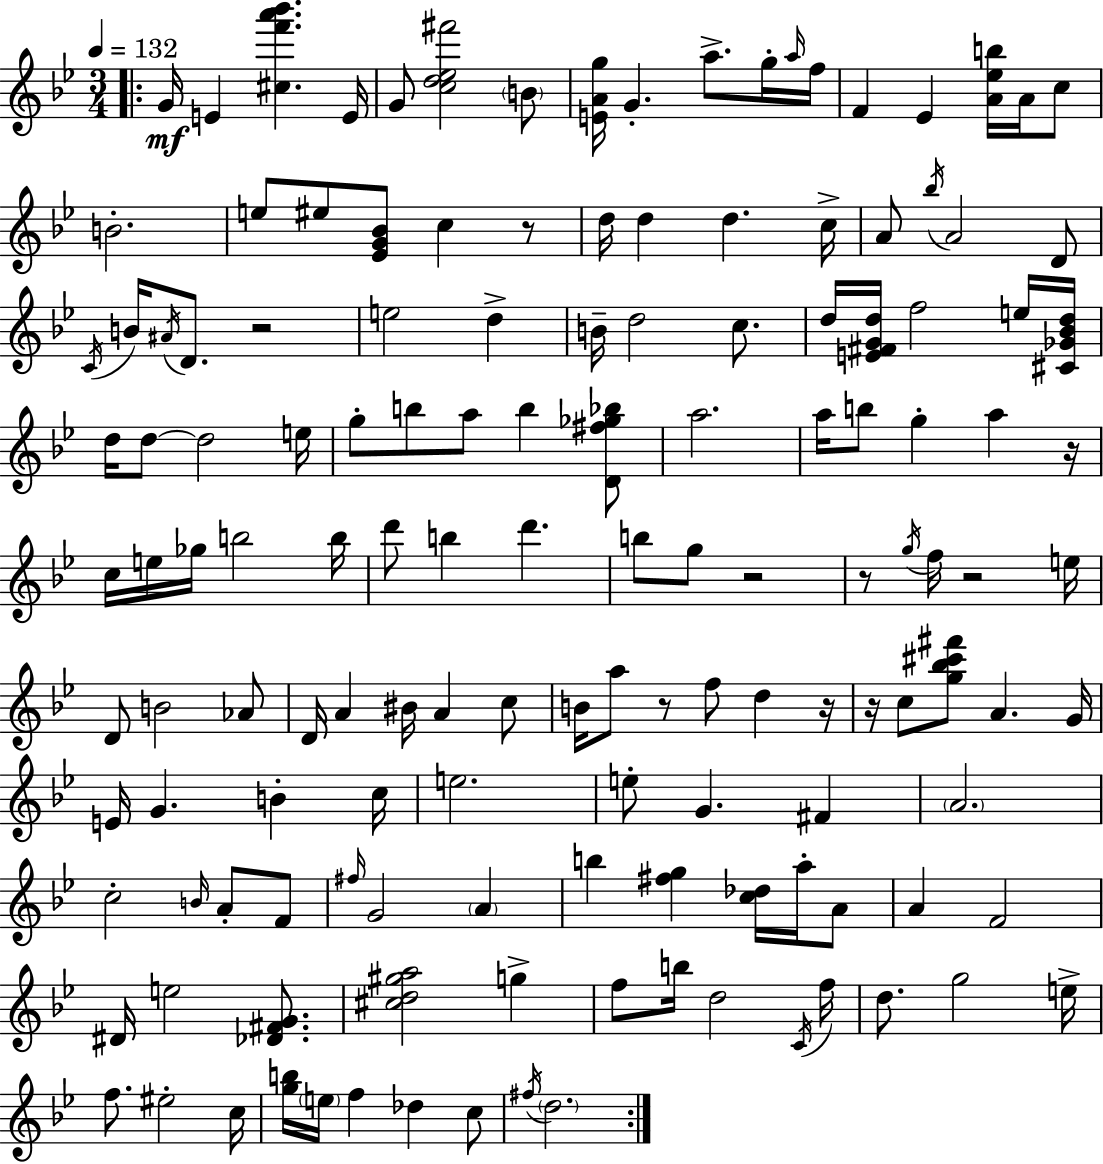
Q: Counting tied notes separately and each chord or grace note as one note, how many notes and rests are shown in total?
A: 143